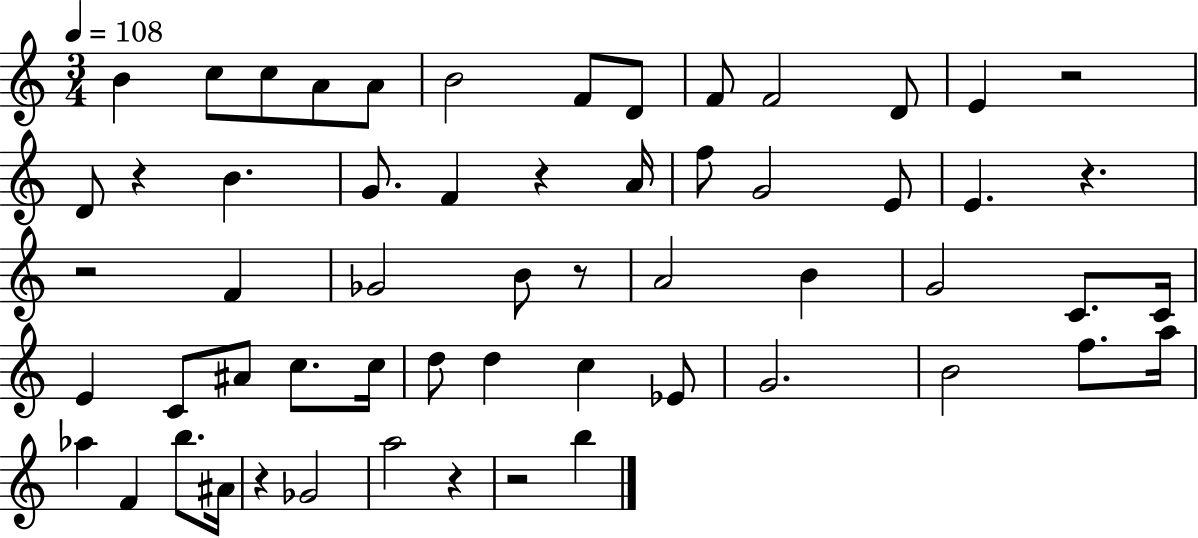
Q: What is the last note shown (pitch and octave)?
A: B5